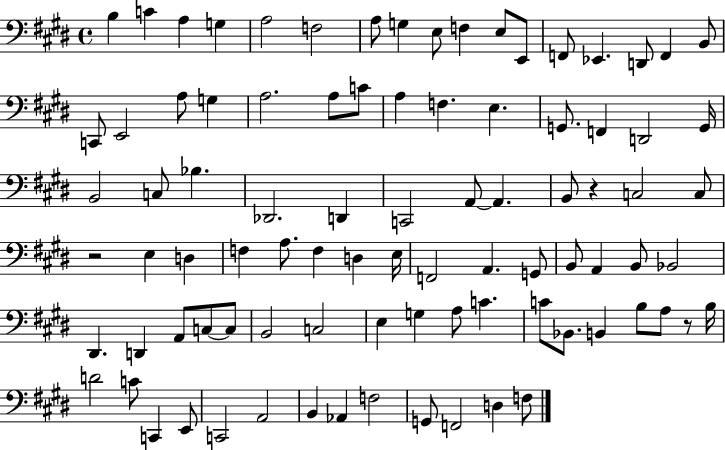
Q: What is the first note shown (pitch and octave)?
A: B3